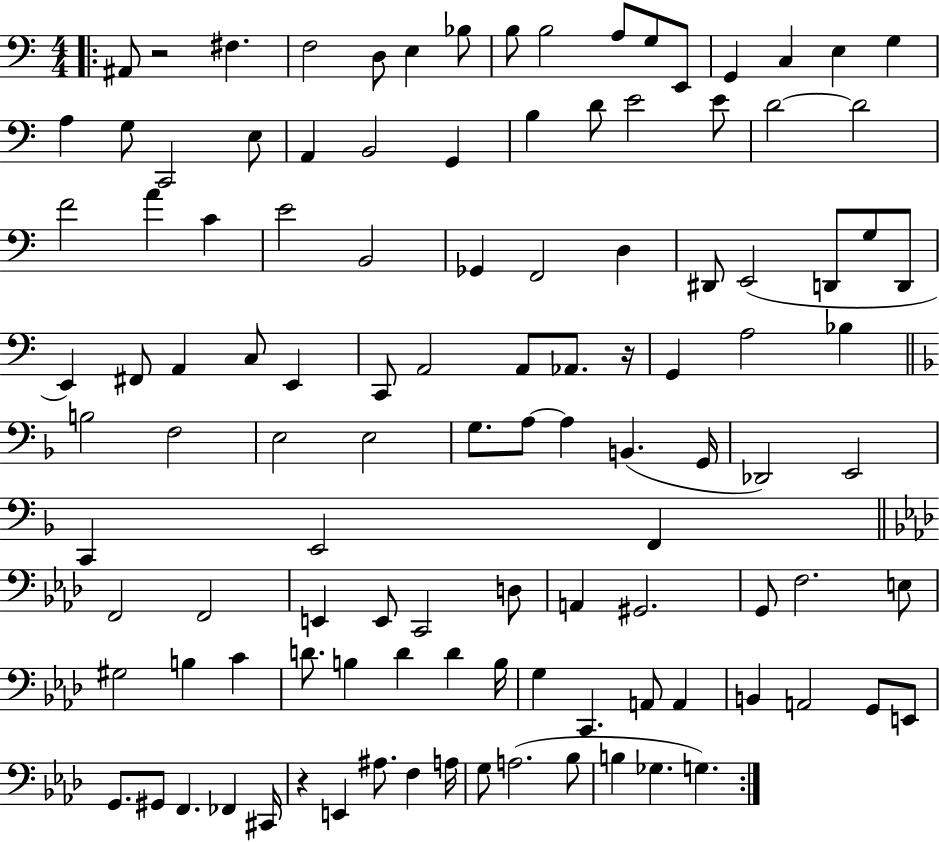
{
  \clef bass
  \numericTimeSignature
  \time 4/4
  \key c \major
  \repeat volta 2 { \bar ".|:" ais,8 r2 fis4. | f2 d8 e4 bes8 | b8 b2 a8 g8 e,8 | g,4 c4 e4 g4 | \break a4 g8 c,2 e8 | a,4 b,2 g,4 | b4 d'8 e'2 e'8 | d'2~ d'2 | \break f'2 a'4 c'4 | e'2 b,2 | ges,4 f,2 d4 | dis,8 e,2( d,8 g8 d,8 | \break e,4) fis,8 a,4 c8 e,4 | c,8 a,2 a,8 aes,8. r16 | g,4 a2 bes4 | \bar "||" \break \key d \minor b2 f2 | e2 e2 | g8. a8~ a4 b,4.( g,16 | des,2) e,2 | \break c,4 e,2 f,4 | \bar "||" \break \key f \minor f,2 f,2 | e,4 e,8 c,2 d8 | a,4 gis,2. | g,8 f2. e8 | \break gis2 b4 c'4 | d'8. b4 d'4 d'4 b16 | g4 c,4. a,8 a,4 | b,4 a,2 g,8 e,8 | \break g,8. gis,8 f,4. fes,4 cis,16 | r4 e,4 ais8. f4 a16 | g8 a2.( bes8 | b4 ges4. g4.) | \break }
}